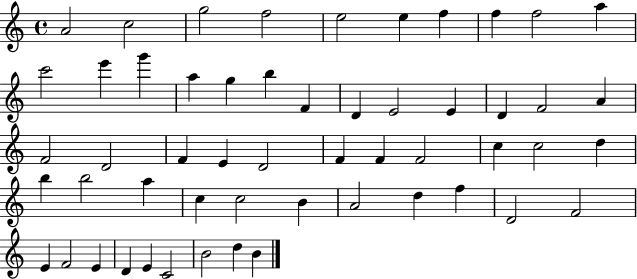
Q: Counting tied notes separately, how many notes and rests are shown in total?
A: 54